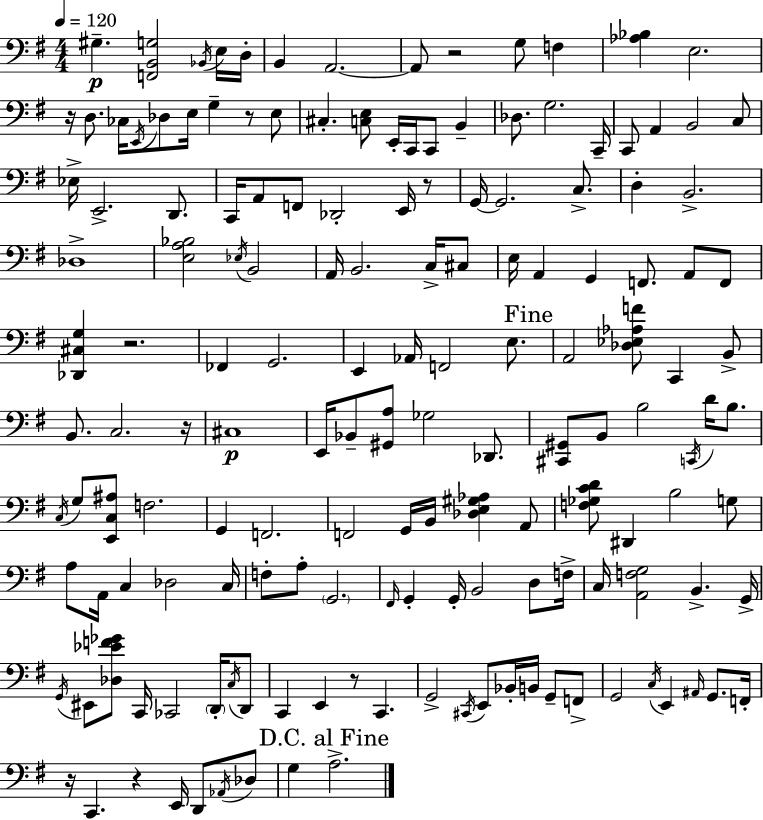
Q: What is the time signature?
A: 4/4